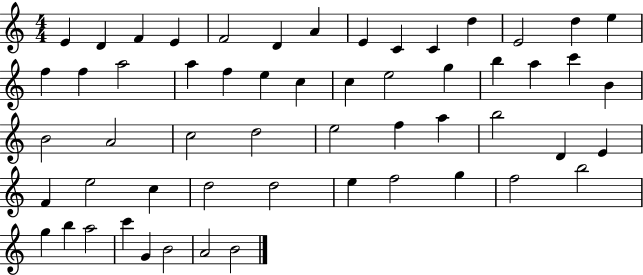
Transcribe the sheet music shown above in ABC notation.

X:1
T:
M:4/4
L:1/8
K:C
E2 D2 F2 E2 | F4 D2 A2 | E2 C2 C2 d2 | E4 d2 e2 |
f2 f2 a4 | a2 f2 e2 c2 | c2 e4 g2 | b2 a2 c'2 B2 |
B4 A4 | c4 d4 | e4 f2 a2 | b4 D2 E2 |
F2 e4 c2 | d4 d4 | e2 f4 g2 | f4 b4 |
g2 b2 a4 | c'2 G2 B4 | A4 B4 |]